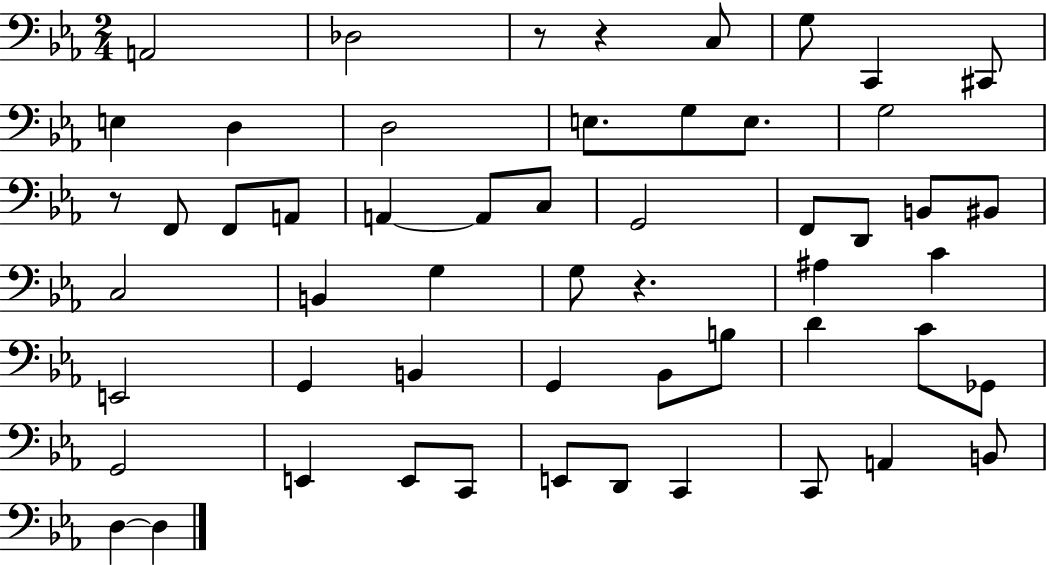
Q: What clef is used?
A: bass